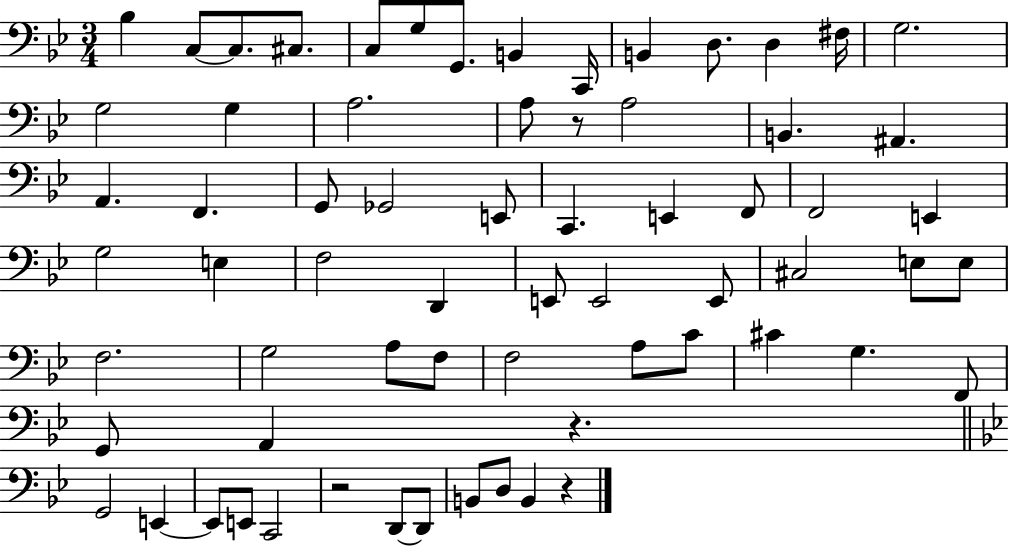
Bb3/q C3/e C3/e. C#3/e. C3/e G3/e G2/e. B2/q C2/s B2/q D3/e. D3/q F#3/s G3/h. G3/h G3/q A3/h. A3/e R/e A3/h B2/q. A#2/q. A2/q. F2/q. G2/e Gb2/h E2/e C2/q. E2/q F2/e F2/h E2/q G3/h E3/q F3/h D2/q E2/e E2/h E2/e C#3/h E3/e E3/e F3/h. G3/h A3/e F3/e F3/h A3/e C4/e C#4/q G3/q. F2/e G2/e A2/q R/q. G2/h E2/q E2/e E2/e C2/h R/h D2/e D2/e B2/e D3/e B2/q R/q